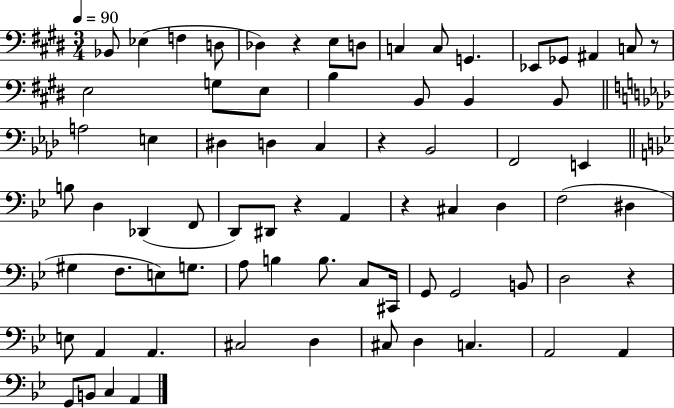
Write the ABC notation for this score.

X:1
T:
M:3/4
L:1/8
Q:1/4=90
K:E clef=bass
_B,, (_E,2 =F,2 =D, | _D,2) z2 E, =D, | =C,2 =C, =G,,3 | _E,, _G,, ^A,,2 =C, z |
E,4 =G, E, | B,2 B,, B,,2 B,, ||
K:Ab clef=bass
=A,4 =E,2 | ^D,2 =D,2 C,2 | z2 B,,4 | F,,4 =E,,2 ||
K:Gm clef=bass
=B, D,2 (_D,,2 F,, | D,,) ^D,, z2 A,,2 | z2 ^C,2 D,2 | (F,4 ^D,2 |
^G,2 F,3/2 =E,) =G,3/2 | A, =B,2 =B,3/2 C, ^C,,/2 | G,, G,,4 =B,, | D,4 z2 |
=E, A,,2 A,,3 | ^C,4 D,2 | ^C, D,2 =C,3 | A,,4 A,,2 |
G,, =B,, C,2 A,,2 |]